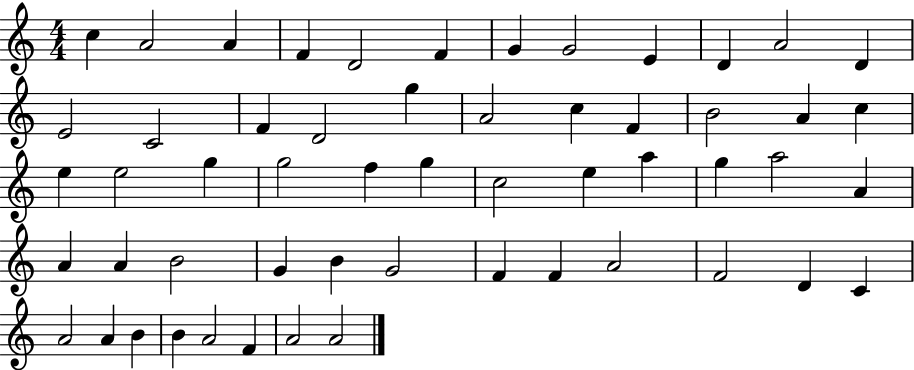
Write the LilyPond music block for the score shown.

{
  \clef treble
  \numericTimeSignature
  \time 4/4
  \key c \major
  c''4 a'2 a'4 | f'4 d'2 f'4 | g'4 g'2 e'4 | d'4 a'2 d'4 | \break e'2 c'2 | f'4 d'2 g''4 | a'2 c''4 f'4 | b'2 a'4 c''4 | \break e''4 e''2 g''4 | g''2 f''4 g''4 | c''2 e''4 a''4 | g''4 a''2 a'4 | \break a'4 a'4 b'2 | g'4 b'4 g'2 | f'4 f'4 a'2 | f'2 d'4 c'4 | \break a'2 a'4 b'4 | b'4 a'2 f'4 | a'2 a'2 | \bar "|."
}